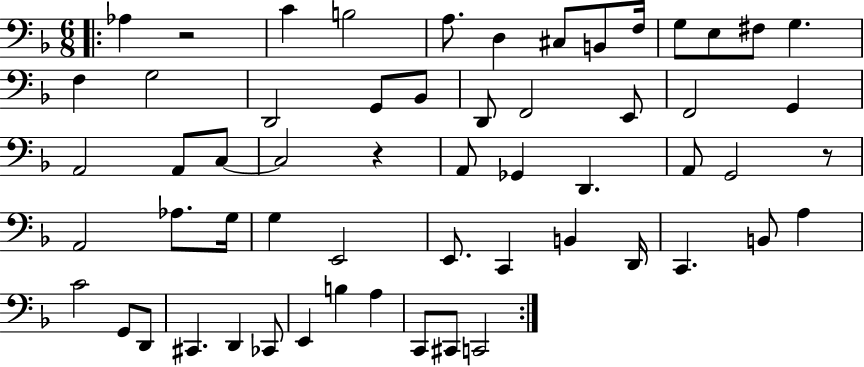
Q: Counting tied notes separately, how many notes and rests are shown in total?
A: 58